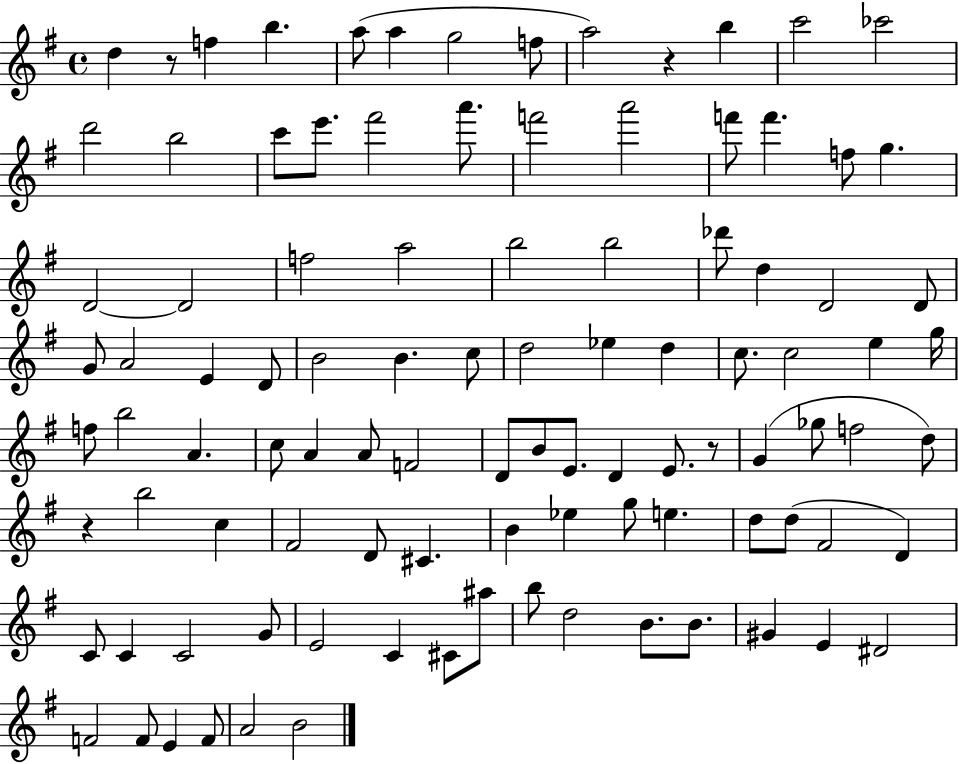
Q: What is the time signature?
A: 4/4